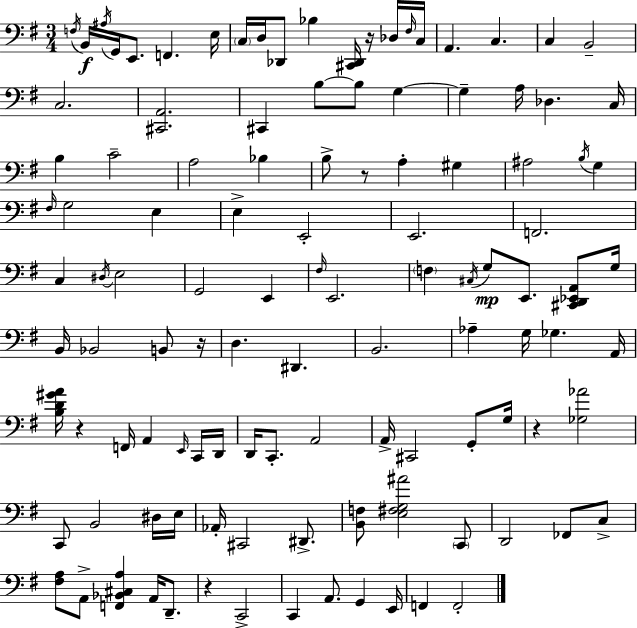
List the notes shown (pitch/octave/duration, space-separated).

{F3/s} B2/s {A#3/s} G2/s E2/e. F2/q. E3/s C3/s D3/s Db2/e Bb3/q [C#2,Db2]/s R/s Db3/s {F#3/s} C3/s A2/q. C3/q. C3/q B2/h C3/h. [C#2,A2]/h. C#2/q B3/e B3/e G3/q G3/q A3/s Db3/q. C3/s B3/q C4/h A3/h Bb3/q B3/e R/e A3/q G#3/q A#3/h {B3/s} G3/q {F#3/s} G3/h E3/q E3/q E2/h E2/h. F2/h. C3/q {D#3/s} E3/h G2/h E2/q {F#3/s} E2/h. F3/q {C#3/s} G3/e E2/e. [C#2,D2,Eb2,A2]/e G3/s B2/s Bb2/h B2/e R/s D3/q. D#2/q. B2/h. Ab3/q G3/s Gb3/q. A2/s [B3,D4,G#4,A4]/s R/q F2/s A2/q {E2/s} C2/s D2/s D2/s C2/e. A2/h A2/s C#2/h G2/e G3/s R/q [Gb3,Ab4]/h C2/e B2/h D#3/s E3/s Ab2/s C#2/h D#2/e. [B2,F3]/e [E3,F#3,G3,A#4]/h C2/e D2/h Fb2/e C3/e [F#3,A3]/e A2/e [F2,Bb2,C#3,A3]/q A2/s D2/e. R/q C2/h C2/q A2/e. G2/q E2/s F2/q F2/h